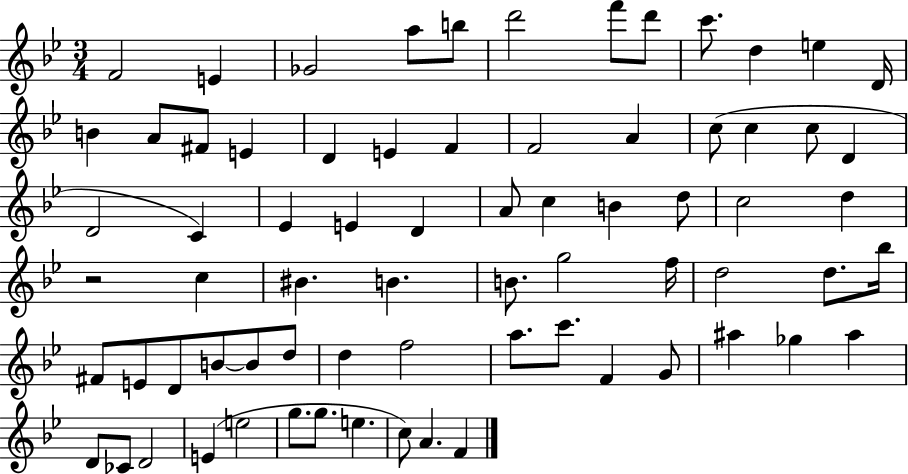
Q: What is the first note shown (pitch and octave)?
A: F4